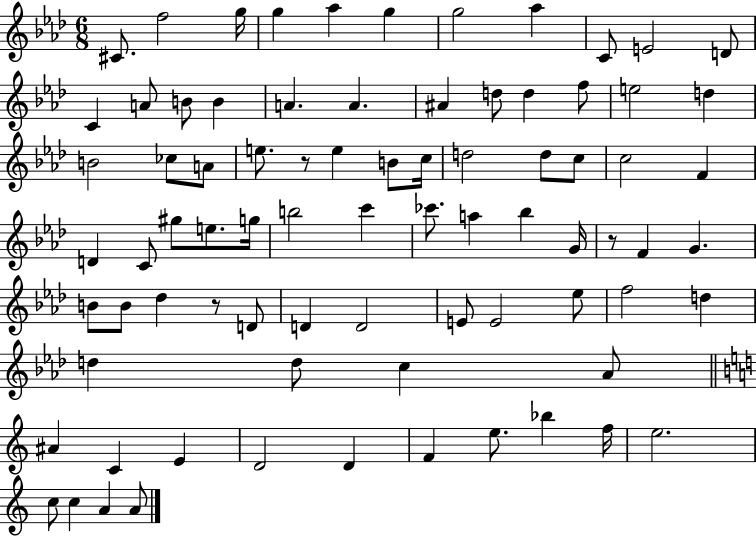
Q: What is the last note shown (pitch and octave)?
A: A4